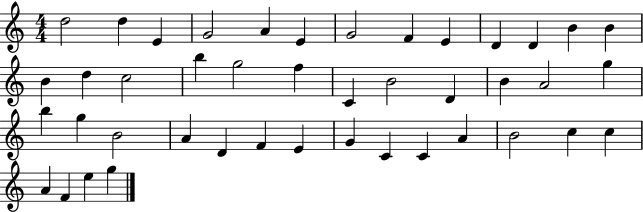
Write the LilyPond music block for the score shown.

{
  \clef treble
  \numericTimeSignature
  \time 4/4
  \key c \major
  d''2 d''4 e'4 | g'2 a'4 e'4 | g'2 f'4 e'4 | d'4 d'4 b'4 b'4 | \break b'4 d''4 c''2 | b''4 g''2 f''4 | c'4 b'2 d'4 | b'4 a'2 g''4 | \break b''4 g''4 b'2 | a'4 d'4 f'4 e'4 | g'4 c'4 c'4 a'4 | b'2 c''4 c''4 | \break a'4 f'4 e''4 g''4 | \bar "|."
}